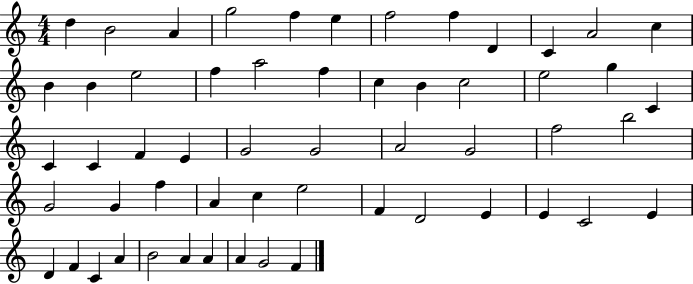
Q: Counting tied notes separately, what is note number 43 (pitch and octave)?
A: E4